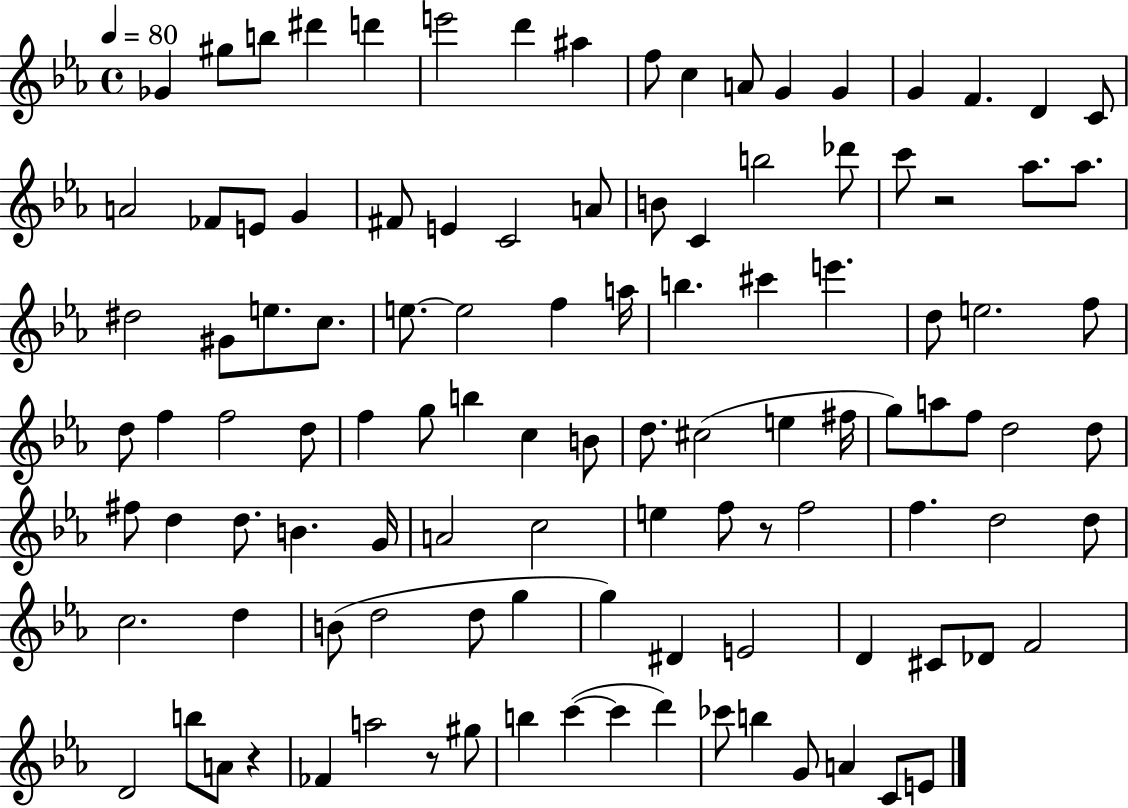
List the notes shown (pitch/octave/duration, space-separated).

Gb4/q G#5/e B5/e D#6/q D6/q E6/h D6/q A#5/q F5/e C5/q A4/e G4/q G4/q G4/q F4/q. D4/q C4/e A4/h Fb4/e E4/e G4/q F#4/e E4/q C4/h A4/e B4/e C4/q B5/h Db6/e C6/e R/h Ab5/e. Ab5/e. D#5/h G#4/e E5/e. C5/e. E5/e. E5/h F5/q A5/s B5/q. C#6/q E6/q. D5/e E5/h. F5/e D5/e F5/q F5/h D5/e F5/q G5/e B5/q C5/q B4/e D5/e. C#5/h E5/q F#5/s G5/e A5/e F5/e D5/h D5/e F#5/e D5/q D5/e. B4/q. G4/s A4/h C5/h E5/q F5/e R/e F5/h F5/q. D5/h D5/e C5/h. D5/q B4/e D5/h D5/e G5/q G5/q D#4/q E4/h D4/q C#4/e Db4/e F4/h D4/h B5/e A4/e R/q Fb4/q A5/h R/e G#5/e B5/q C6/q C6/q D6/q Cb6/e B5/q G4/e A4/q C4/e E4/e